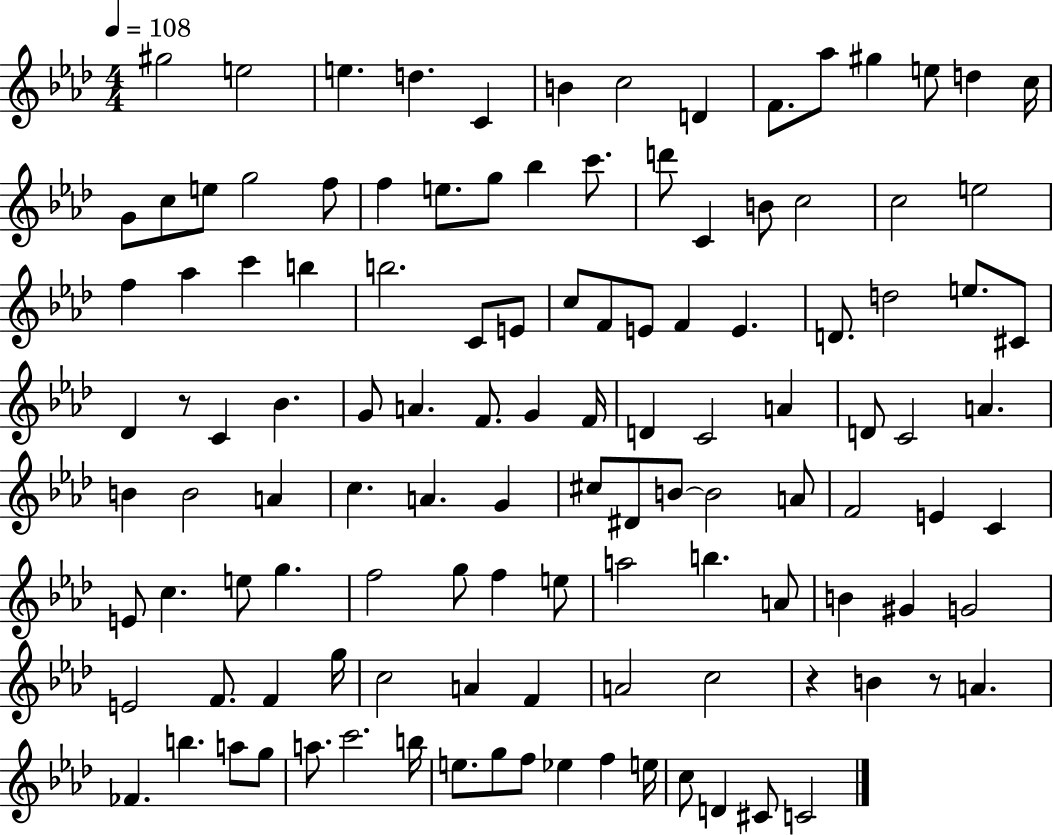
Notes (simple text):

G#5/h E5/h E5/q. D5/q. C4/q B4/q C5/h D4/q F4/e. Ab5/e G#5/q E5/e D5/q C5/s G4/e C5/e E5/e G5/h F5/e F5/q E5/e. G5/e Bb5/q C6/e. D6/e C4/q B4/e C5/h C5/h E5/h F5/q Ab5/q C6/q B5/q B5/h. C4/e E4/e C5/e F4/e E4/e F4/q E4/q. D4/e. D5/h E5/e. C#4/e Db4/q R/e C4/q Bb4/q. G4/e A4/q. F4/e. G4/q F4/s D4/q C4/h A4/q D4/e C4/h A4/q. B4/q B4/h A4/q C5/q. A4/q. G4/q C#5/e D#4/e B4/e B4/h A4/e F4/h E4/q C4/q E4/e C5/q. E5/e G5/q. F5/h G5/e F5/q E5/e A5/h B5/q. A4/e B4/q G#4/q G4/h E4/h F4/e. F4/q G5/s C5/h A4/q F4/q A4/h C5/h R/q B4/q R/e A4/q. Fb4/q. B5/q. A5/e G5/e A5/e. C6/h. B5/s E5/e. G5/e F5/e Eb5/q F5/q E5/s C5/e D4/q C#4/e C4/h